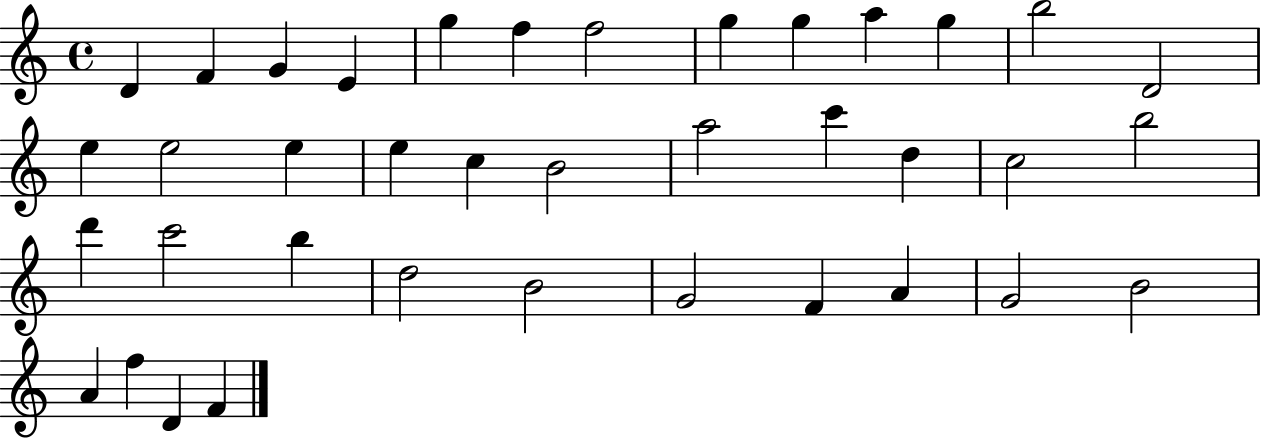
{
  \clef treble
  \time 4/4
  \defaultTimeSignature
  \key c \major
  d'4 f'4 g'4 e'4 | g''4 f''4 f''2 | g''4 g''4 a''4 g''4 | b''2 d'2 | \break e''4 e''2 e''4 | e''4 c''4 b'2 | a''2 c'''4 d''4 | c''2 b''2 | \break d'''4 c'''2 b''4 | d''2 b'2 | g'2 f'4 a'4 | g'2 b'2 | \break a'4 f''4 d'4 f'4 | \bar "|."
}